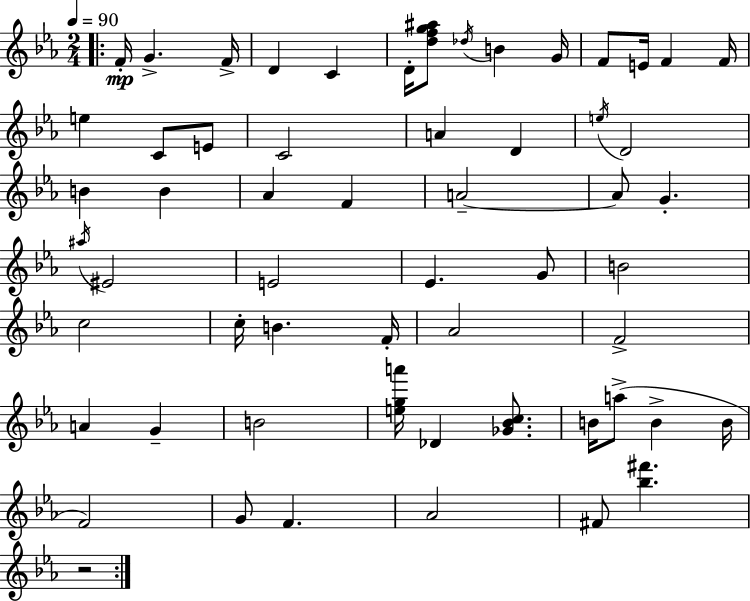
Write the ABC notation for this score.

X:1
T:
M:2/4
L:1/8
Q:1/4=90
K:Cm
|: !mp!.F/2 !accent!G3 !accent!F/2 | D2 C2 | .D/2 [dfg^a] {/_d/2} =B2 G/2 | F =E/2 F2 F/2 |
=e2 C =E | C4 | =A2 D2 | {/=e/2} D4 |
=B2 =B2 | A2 F2 | !tenuto!=A4- | =A .G3 |
{/^a/2} ^E4 | =E4 | E3 G | =B4 |
c4 | .c/2 =B3 .F/2 | A4 | !accent!F4 |
=A2 !tenuto!G2 | =B4 | [=eg=a']/2 _D2 [_GBc]3/2 | =B/2 (!accent!=a !accent!=B2 =B/2 |
F4) | G F3 | A4 | ^F [b^f']3 |
z4 :|